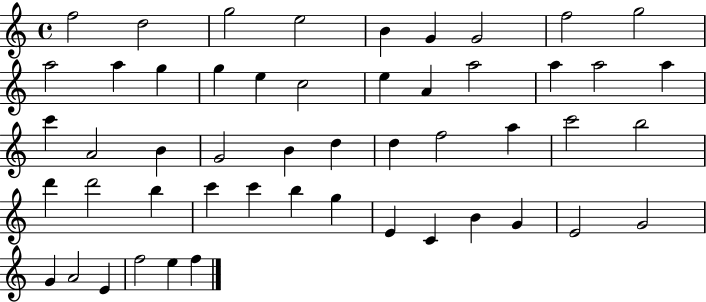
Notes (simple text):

F5/h D5/h G5/h E5/h B4/q G4/q G4/h F5/h G5/h A5/h A5/q G5/q G5/q E5/q C5/h E5/q A4/q A5/h A5/q A5/h A5/q C6/q A4/h B4/q G4/h B4/q D5/q D5/q F5/h A5/q C6/h B5/h D6/q D6/h B5/q C6/q C6/q B5/q G5/q E4/q C4/q B4/q G4/q E4/h G4/h G4/q A4/h E4/q F5/h E5/q F5/q